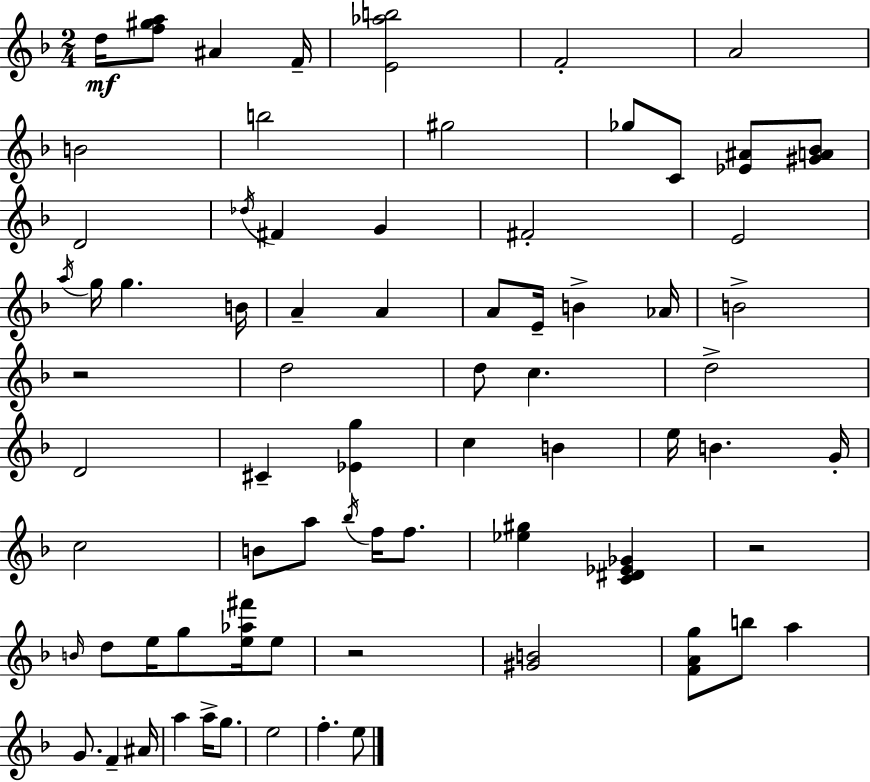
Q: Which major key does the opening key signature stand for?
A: F major